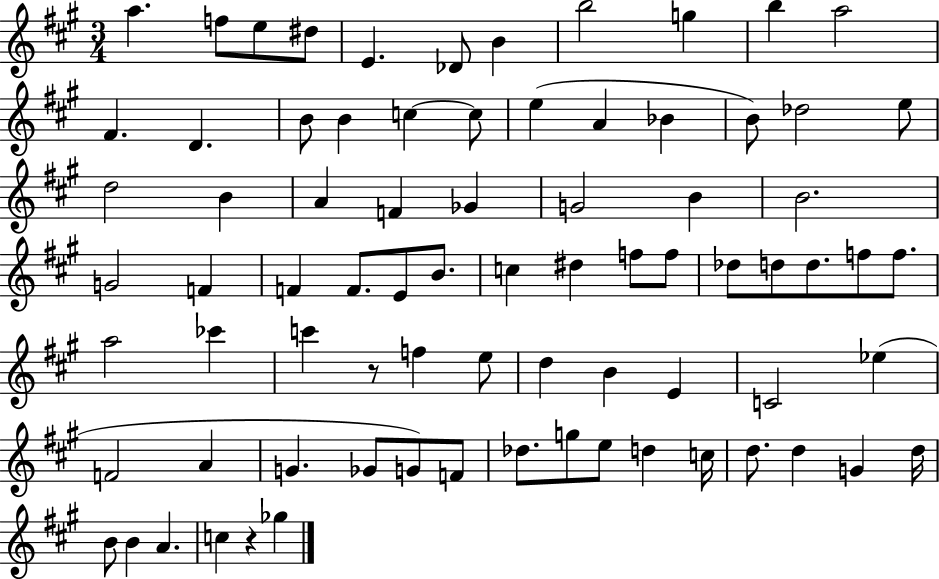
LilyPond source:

{
  \clef treble
  \numericTimeSignature
  \time 3/4
  \key a \major
  a''4. f''8 e''8 dis''8 | e'4. des'8 b'4 | b''2 g''4 | b''4 a''2 | \break fis'4. d'4. | b'8 b'4 c''4~ c''8 | e''4( a'4 bes'4 | b'8) des''2 e''8 | \break d''2 b'4 | a'4 f'4 ges'4 | g'2 b'4 | b'2. | \break g'2 f'4 | f'4 f'8. e'8 b'8. | c''4 dis''4 f''8 f''8 | des''8 d''8 d''8. f''8 f''8. | \break a''2 ces'''4 | c'''4 r8 f''4 e''8 | d''4 b'4 e'4 | c'2 ees''4( | \break f'2 a'4 | g'4. ges'8 g'8) f'8 | des''8. g''8 e''8 d''4 c''16 | d''8. d''4 g'4 d''16 | \break b'8 b'4 a'4. | c''4 r4 ges''4 | \bar "|."
}